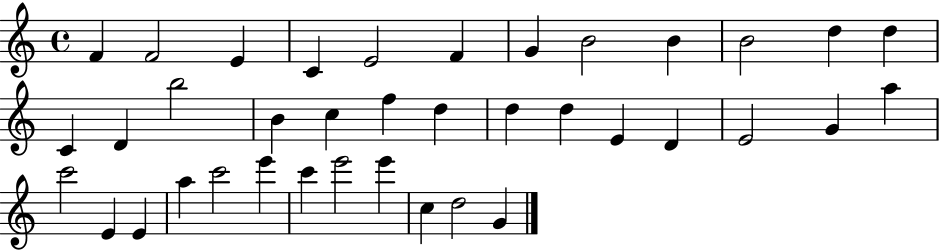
{
  \clef treble
  \time 4/4
  \defaultTimeSignature
  \key c \major
  f'4 f'2 e'4 | c'4 e'2 f'4 | g'4 b'2 b'4 | b'2 d''4 d''4 | \break c'4 d'4 b''2 | b'4 c''4 f''4 d''4 | d''4 d''4 e'4 d'4 | e'2 g'4 a''4 | \break c'''2 e'4 e'4 | a''4 c'''2 e'''4 | c'''4 e'''2 e'''4 | c''4 d''2 g'4 | \break \bar "|."
}